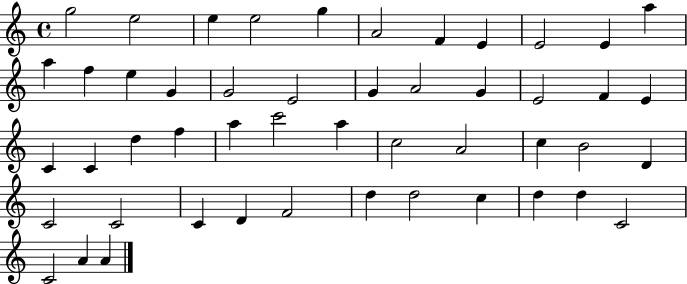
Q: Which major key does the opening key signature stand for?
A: C major